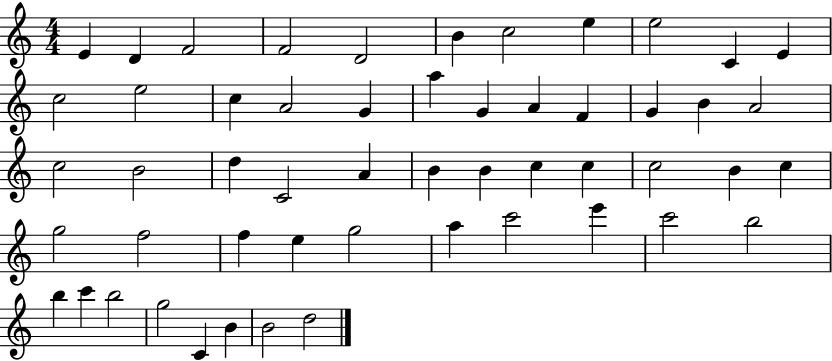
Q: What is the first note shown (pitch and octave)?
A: E4